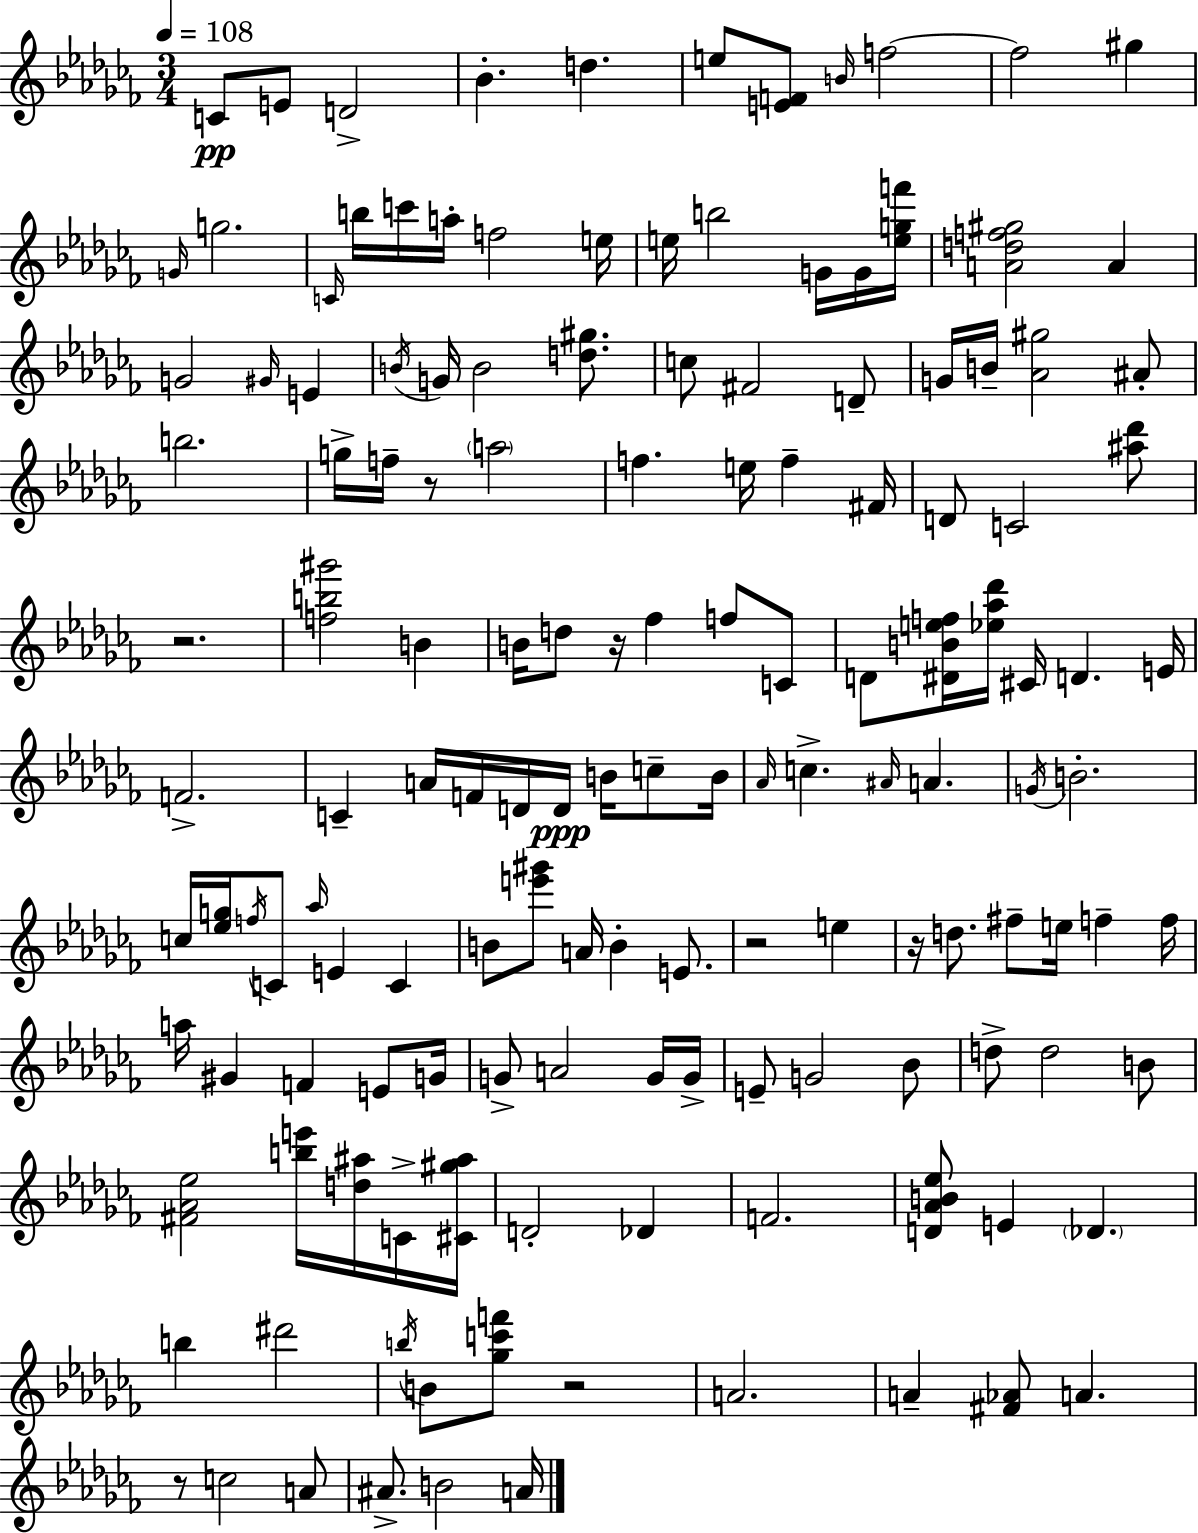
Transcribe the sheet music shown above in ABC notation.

X:1
T:
M:3/4
L:1/8
Q:1/4=108
K:Abm
!pp!=C =E !accent!=D4 | .B3 =d3 | =e [=E=F] {=B/2} =f4- | =f4 ^g2 |
{=G/2} =g6 | {=C/2} =b/2 =c'/2 .=a/2 =f4 =e/2 | =e/2 =b4 =G/2 =G/2 [=e=g=f']/2 | [=A=d=f^g]4 =A2 |
=G4 {^G/2} =E2 | {/=B/2} =G/2 =B4 [=d^g]3/2 | =c ^F4 !tenuto!=D | =G/2 !tenuto!=B/2 [A^g]4 .^A |
=b6 | !accent!=g/2 !tenuto!=f/2 z =a4 | =f3 =e/2 !tenuto!=f2 ^F/2 | =D =C4 [^a_d'] |
z6 | [=f=b^g']4 =B2 | =B/2 =d z/2 f2 =f =C | =D [^D=B=e=f]/2 [_ea_d']/2 ^C/2 =D3 =E/2 |
!accent!=F6 | !tenuto!=C2 =A/2 =F/2 =D/2 !ppp!=D/2 =B/2 !tenuto!=c =B/2 | {A/2} !accent!=c3 {^A/2} =A3 | {/=G/2} .=B6 |
=c/2 [e=g]/2 {/=f/2} =C {a/2} =E2 =C2 | =B [=e'^g'] =A/2 .=B2 =E3/2 | z4 =e2 | z/2 =d3/2 !tenuto!^f =e/2 !tenuto!=f2 =f/2 |
=a/2 ^G2 =F2 =E =G/2 | !accent!=G =A4 =G/2 !accent!=G/2 | !tenuto!=E =G4 B | !accent!=d =d4 =B |
[^FAe]4 [=b=e']/2 [=d^a]/2 !accent!=C/2 [^C^g^a]/2 | .=D4 _D2 | =F6 | [=DA=Be] =E2 _D3 |
=b2 ^d'4 | {/=b/2} =B [g=c'=f'] z4 | =A6 | !tenuto!=A2 [^F_A] =A3 |
z =c4 =A | !accent!^A3/2 =B4 =A/2 |]